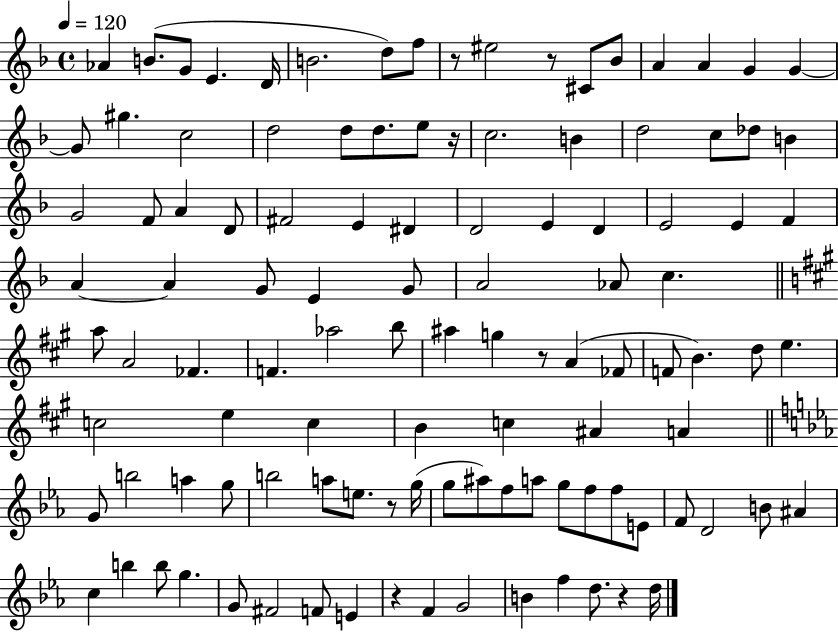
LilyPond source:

{
  \clef treble
  \time 4/4
  \defaultTimeSignature
  \key f \major
  \tempo 4 = 120
  aes'4 b'8.( g'8 e'4. d'16 | b'2. d''8) f''8 | r8 eis''2 r8 cis'8 bes'8 | a'4 a'4 g'4 g'4~ | \break g'8 gis''4. c''2 | d''2 d''8 d''8. e''8 r16 | c''2. b'4 | d''2 c''8 des''8 b'4 | \break g'2 f'8 a'4 d'8 | fis'2 e'4 dis'4 | d'2 e'4 d'4 | e'2 e'4 f'4 | \break a'4~ a'4 g'8 e'4 g'8 | a'2 aes'8 c''4. | \bar "||" \break \key a \major a''8 a'2 fes'4. | f'4. aes''2 b''8 | ais''4 g''4 r8 a'4( fes'8 | f'8 b'4.) d''8 e''4. | \break c''2 e''4 c''4 | b'4 c''4 ais'4 a'4 | \bar "||" \break \key c \minor g'8 b''2 a''4 g''8 | b''2 a''8 e''8. r8 g''16( | g''8 ais''8) f''8 a''8 g''8 f''8 f''8 e'8 | f'8 d'2 b'8 ais'4 | \break c''4 b''4 b''8 g''4. | g'8 fis'2 f'8 e'4 | r4 f'4 g'2 | b'4 f''4 d''8. r4 d''16 | \break \bar "|."
}